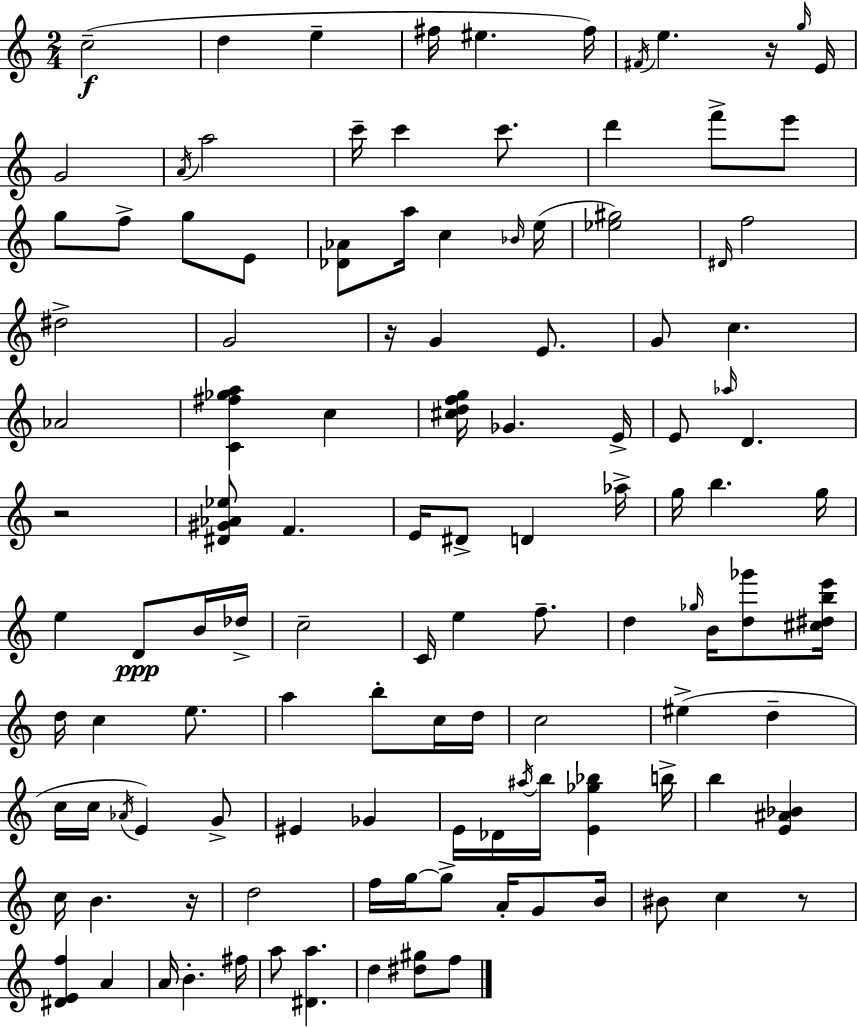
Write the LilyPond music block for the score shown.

{
  \clef treble
  \numericTimeSignature
  \time 2/4
  \key c \major
  c''2--(\f | d''4 e''4-- | fis''16 eis''4. fis''16) | \acciaccatura { fis'16 } e''4. r16 \grace { g''16 } e'16 | \break g'2 | \acciaccatura { a'16 } a''2 | c'''16-- c'''4 c'''8. | d'''4 f'''8-> e'''8 | \break g''8 f''8-> g''8 e'8 | <des' aes'>8 a''16 c''4 \grace { bes'16 }( e''16 | <ees'' gis''>2) | \grace { dis'16 } f''2 | \break dis''2-> | g'2 | r16 g'4 e'8. | g'8 c''4. | \break aes'2 | <c' fis'' ges'' a''>4 c''4 | <cis'' d'' f'' g''>16 ges'4. e'16-> | e'8 \grace { aes''16 } d'4. | \break r2 | <dis' gis' aes' ees''>8 f'4. | e'16 dis'8-> d'4 aes''16-> | g''16 b''4. g''16 | \break e''4 d'8\ppp b'16 des''16-> | c''2-- | c'16 e''4 f''8.-- | d''4 \grace { ges''16 } b'16 <d'' ges'''>8 <cis'' dis'' b'' e'''>16 | \break d''16 c''4 e''8. | a''4 b''8-. c''16 d''16 | c''2 | eis''4->( d''4-- | \break c''16 c''16 \acciaccatura { aes'16 } e'4) g'8-> | eis'4 ges'4 | e'16 des'16 \acciaccatura { ais''16 } b''16 <e' ges'' bes''>4 b''16-> | b''4 <e' ais' bes'>4 | \break c''16 b'4. r16 | d''2 | f''16 g''16~ g''8-> a'16-. g'8 b'16 | bis'8 c''4 r8 | \break <dis' e' f''>4 a'4 | a'16 b'4.-. fis''16 | a''8 <dis' a''>4. | d''4 <dis'' gis''>8 f''8 | \break \bar "|."
}